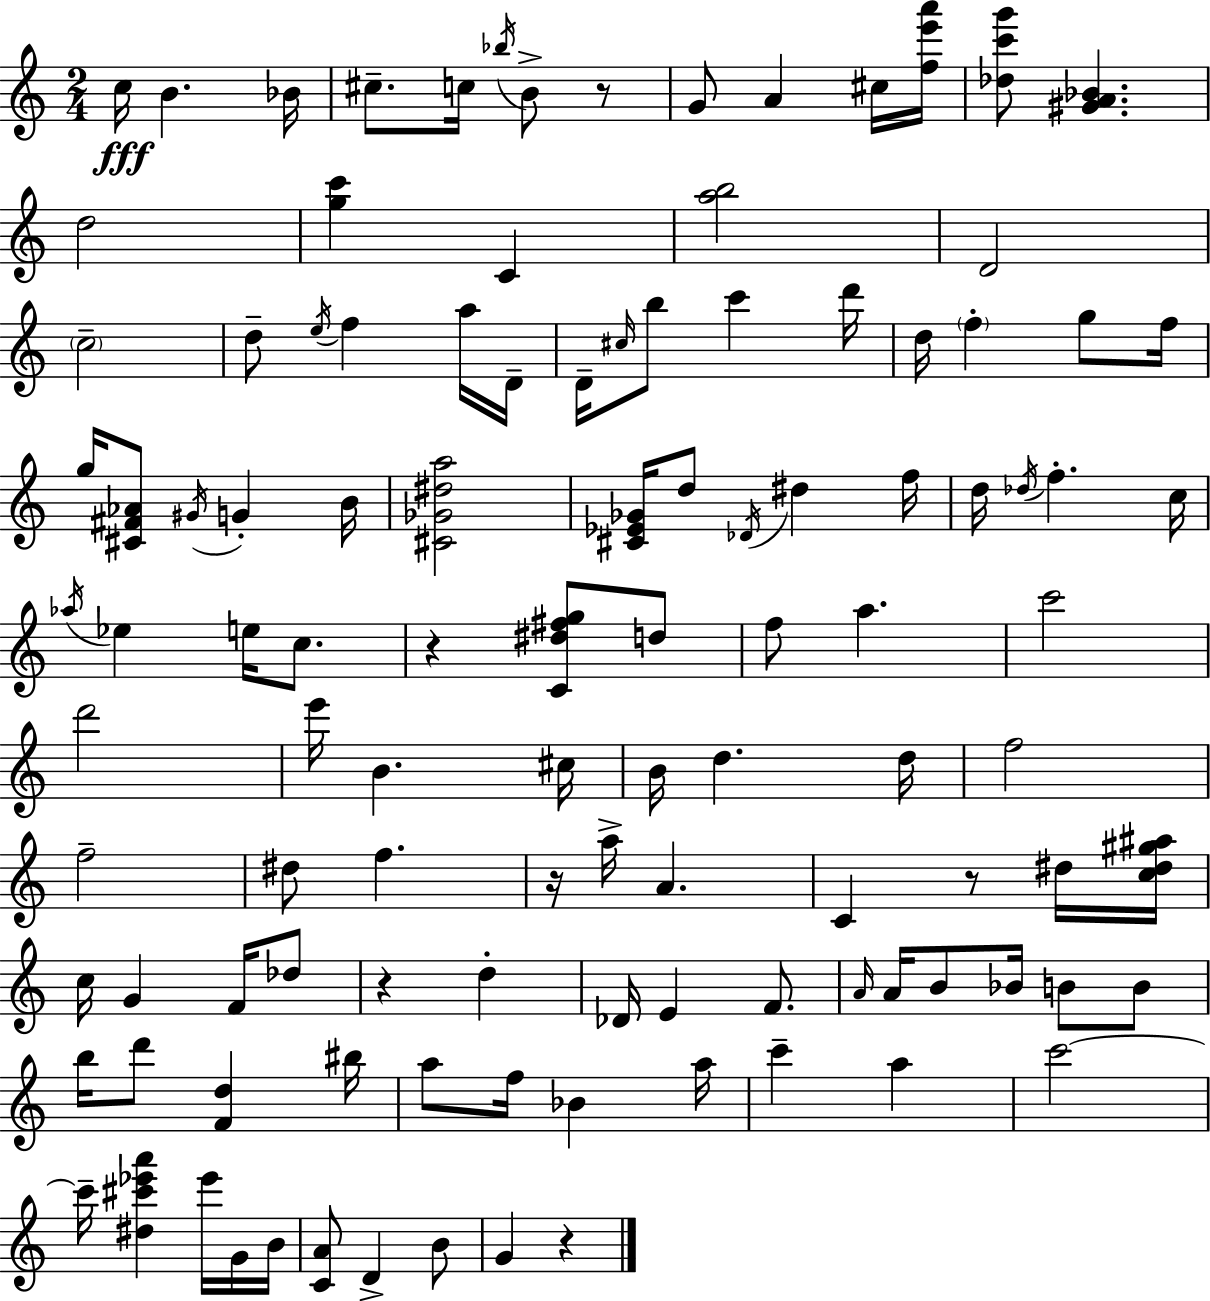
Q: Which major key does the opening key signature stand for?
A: C major